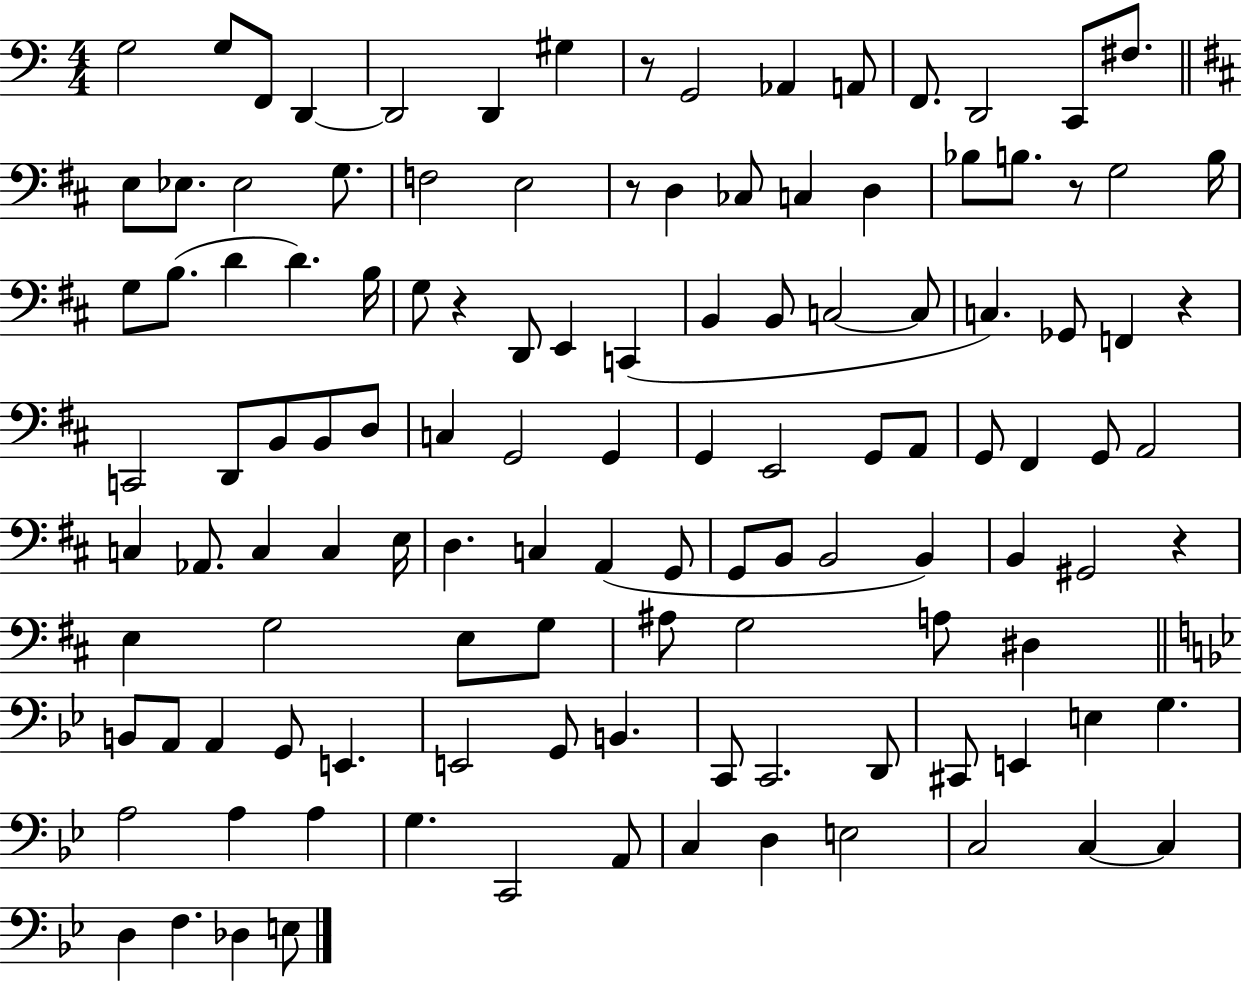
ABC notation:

X:1
T:
M:4/4
L:1/8
K:C clef=bass
G,4 G, F,, D,,2- | D,,4 D,,2 ^G,2 | z G,,4 _A,,2 =A,, | F,,3/2 D,,4 C,, ^F,3/2 ||
K:D clef=bass
E, _E,3/2 _E,4 G,3/2 | =F,4 E,4 | z D,2 _C, =C,2 D,2 | _B, =B,3/2 z G,4 =B,/2 |
G, (B,3/2 D2 D3) B,/2 | G, z2 D,, E,,2 (=C,,2 | B,,2 B,, =C,4- =C, | =C,3) _G,, =F,,2 z2 |
=C,,4 D,, B,, B,, D, | =C,2 G,,4 G,,2 | G,,2 E,,4 G,, A,, | G,, F,,2 G,, A,,4 |
=C,2 _A,,3/2 =C,2 =C,2 E,/2 | D,3 =C,2 (A,,2 G,, | G,, B,, B,,4 B,,2) | B,,2 ^G,,4 z2 |
E,2 G,4 E, G, | ^A, G,4 =A, ^D,2 ||
K:Gm clef=bass
=B,, A,, A,,2 G,, =E,,3 | =E,,4 G,, =B,,3 | C,, C,,6 D,, | ^C,, =E,,2 =E,2 G,3 |
A,4 A,2 A,2 | G,3 C,,4 A,, | C,2 D,2 =E,4 | C,4 C,2- C,2 |
D,2 F,3 _D,2 =E, |]